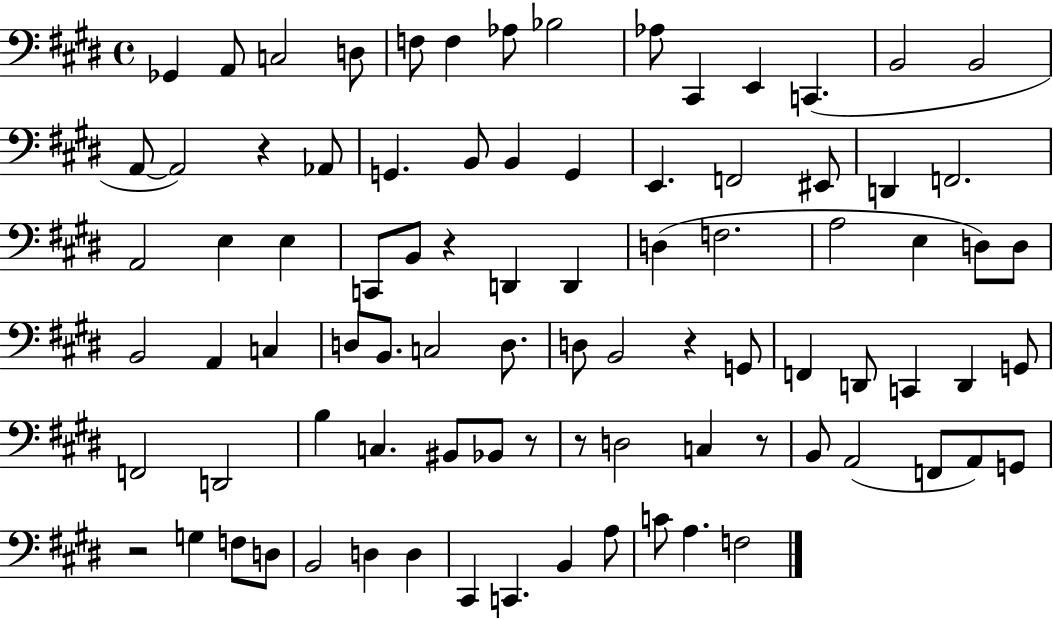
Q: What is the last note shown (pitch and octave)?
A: F3